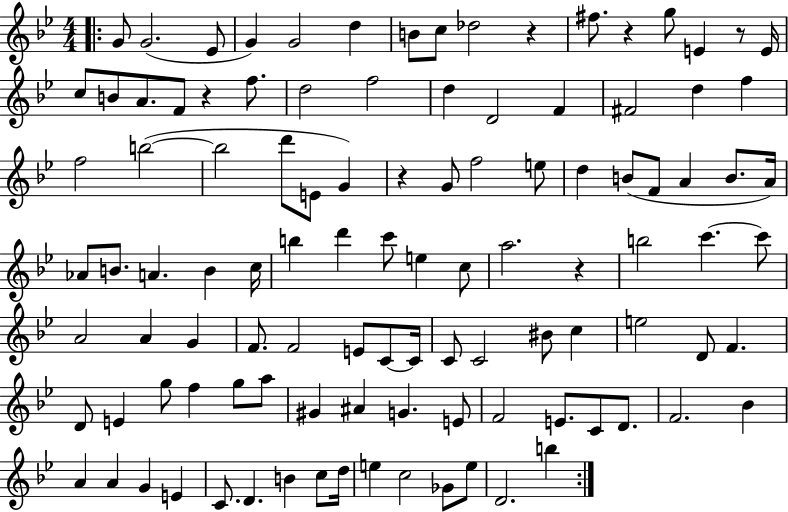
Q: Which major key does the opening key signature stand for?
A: Bb major